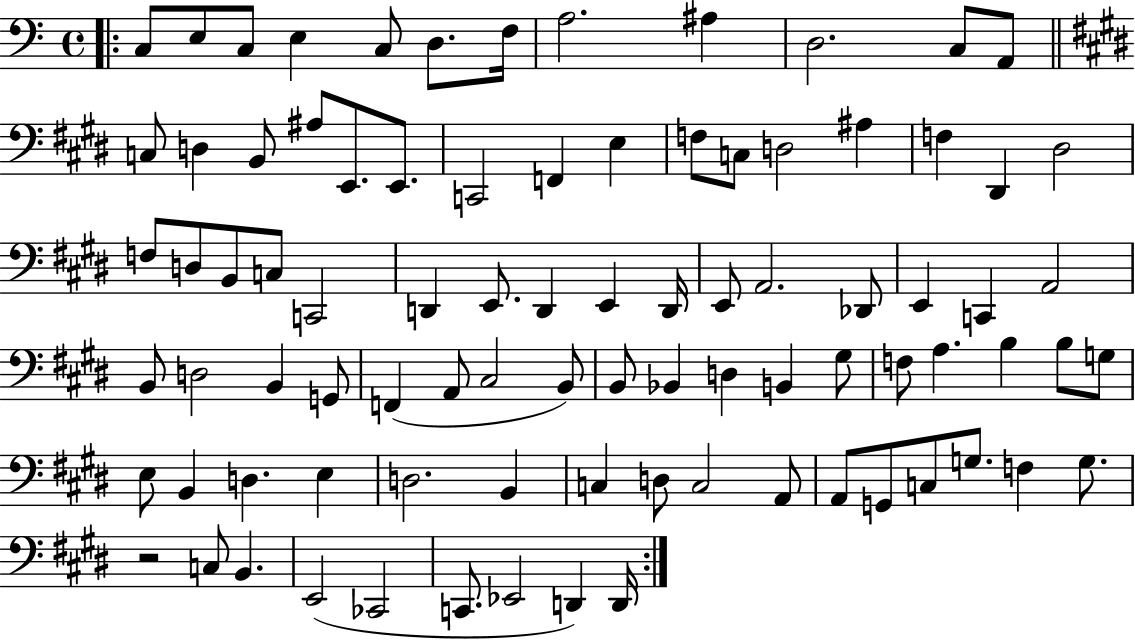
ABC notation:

X:1
T:
M:C
L:1/8
K:C clef=bass
|: C, E, C, E,2 C, D,3/2 F,/2 | A,6 ^A,2 | D,6 C, A,, ||
K:E clef=bass
=C, =D,2 B,, ^A, E,,3/2 E,,3/2 | =C,,4 =F,,2 E,2 | =F, =C, =D,4 ^A,2 | =F,2 D,,2 D,4 |
=F, =D, B,, =C, =C,,4 | =D,,2 E,,3/2 =D,,2 E,,2 =D,,/2 | E,, A,,6 _D,, | E,,2 =C,,2 A,,4 |
B,, =D,4 B,,2 =G,, | (=F,,2 A,, C,4 B,,) | B,, _B,,2 =D,2 =B,,2 G, | =F, A,3 B,2 B, =G, |
E, B,,2 =D,3 E,2 | =D,6 B,,2 | =C,2 =D, =C,4 A,, | A,, =G,, =C, =G,3/2 =F,2 =G,3/2 |
z4 =C, B,,3 | (E,,4 _C,,4 | =C,,3/2 _E,,4 =D,,2) =D,,/2 :|